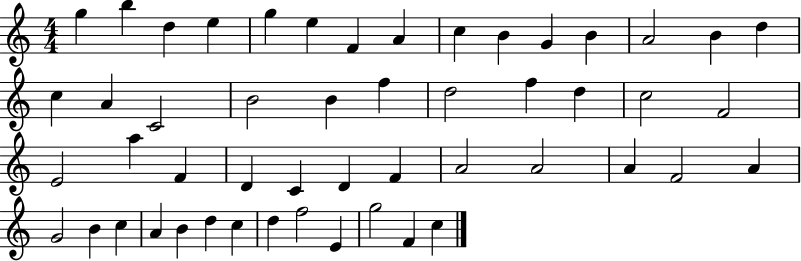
X:1
T:
M:4/4
L:1/8
K:C
g2 b2 d2 e2 | g2 e2 F2 A2 | c2 B2 G2 B2 | A4 B2 d2 |
c2 A2 C4 | B4 B2 f2 | d4 f2 d2 | c4 F4 |
E4 a2 F2 | D2 C2 D2 F2 | A4 A4 | A2 F4 A2 |
G4 B2 c2 | A2 B2 d2 c2 | d2 f4 E2 | g4 F2 c2 |]